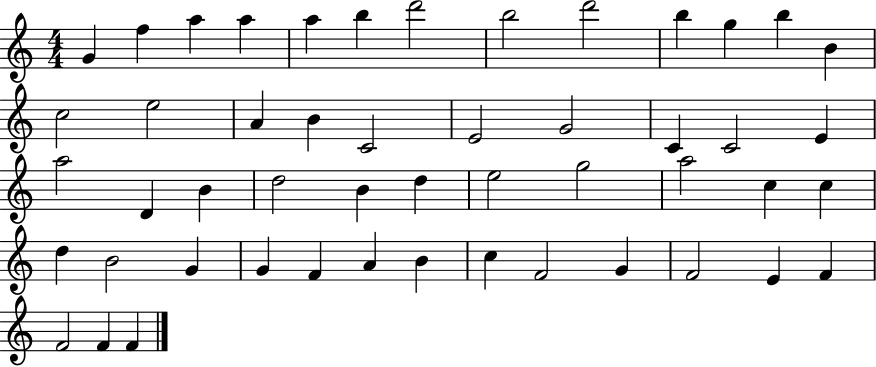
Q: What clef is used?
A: treble